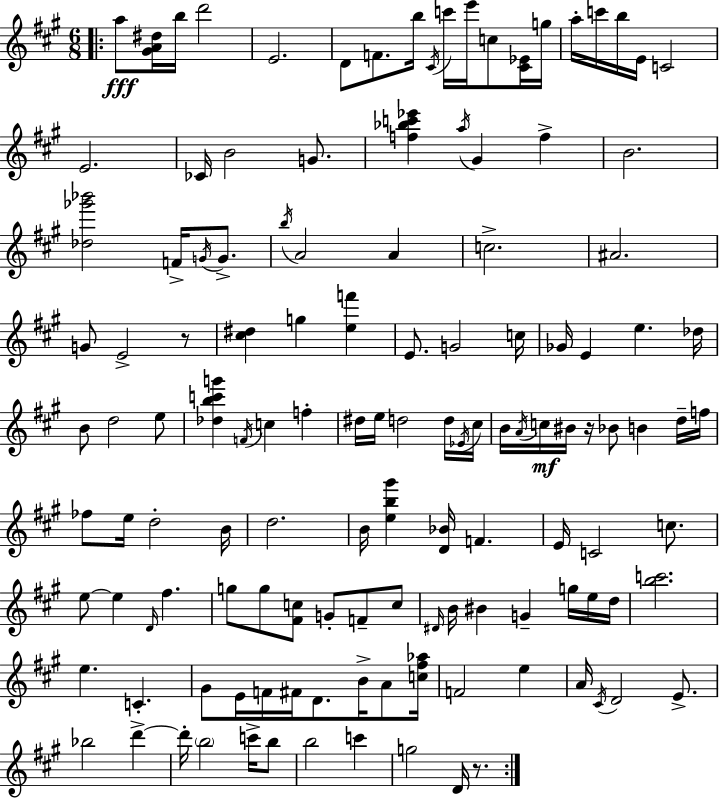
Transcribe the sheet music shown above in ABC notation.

X:1
T:
M:6/8
L:1/8
K:A
|: !fff!a [GA^d]/2 b/2 =d'4 | E6 | D =F3/2 b/2 {/C/2} =c'/2 e'/2 =c [^C_E]/2 =g/2 | .a/2 =c'/2 b/2 E/2 =C4 |
E6 | _C/2 B4 =G3/2 | [=f_b=c'_e']2 {/a/2} G2 !accent!=f2 | B6 |
[_d_g'_b']4 !accent!=F/2 {/=G/2} !accent!=G3/2 | {/b/2} A4 A2 | !accent!=c6 | ^A6 |
=G !accent!E4 z | [c^d]2 =g2 [e=f']2 | E3/2 =G4 =c/2 | _G/2 E2 e3 _d/2 |
B d4 e | [_db=c'=g']2 {/=F/2} =c2 .=f2 | ^d/2 e/2 =d4 =d/2 {/_E/2} c/2 | B/2 {/A/2} !mf!=c/2 ^B/2 z/2 _B =B2 !tenuto!d/2 =f/2 |
_f e/2 .d4 B/2 | d6 | B/2 [ebg']2 [D_B]/2 =F3 | E/2 =C4 =c3/2 |
e- e2 {D/2} f3 | =g =g [F=c] .=G !tenuto!=F =c | {^D/2} B/2 ^B2 !tenuto!=G2 =g/2 e/2 =d/2 | [b=c']6 |
e3 .=C3 | G E/2 =F/2 ^F/2 D3/2 !accent!B/2 A [=c^f_a]/2 | =F4 e2 | A/2 {/C/2} D4 !accent!E3/2 |
_b4 !accent!d'2- | .d'/2 b4 !accent!=c'/2 b | b4 =c'2 | =g4 D/2 z3/2 :|